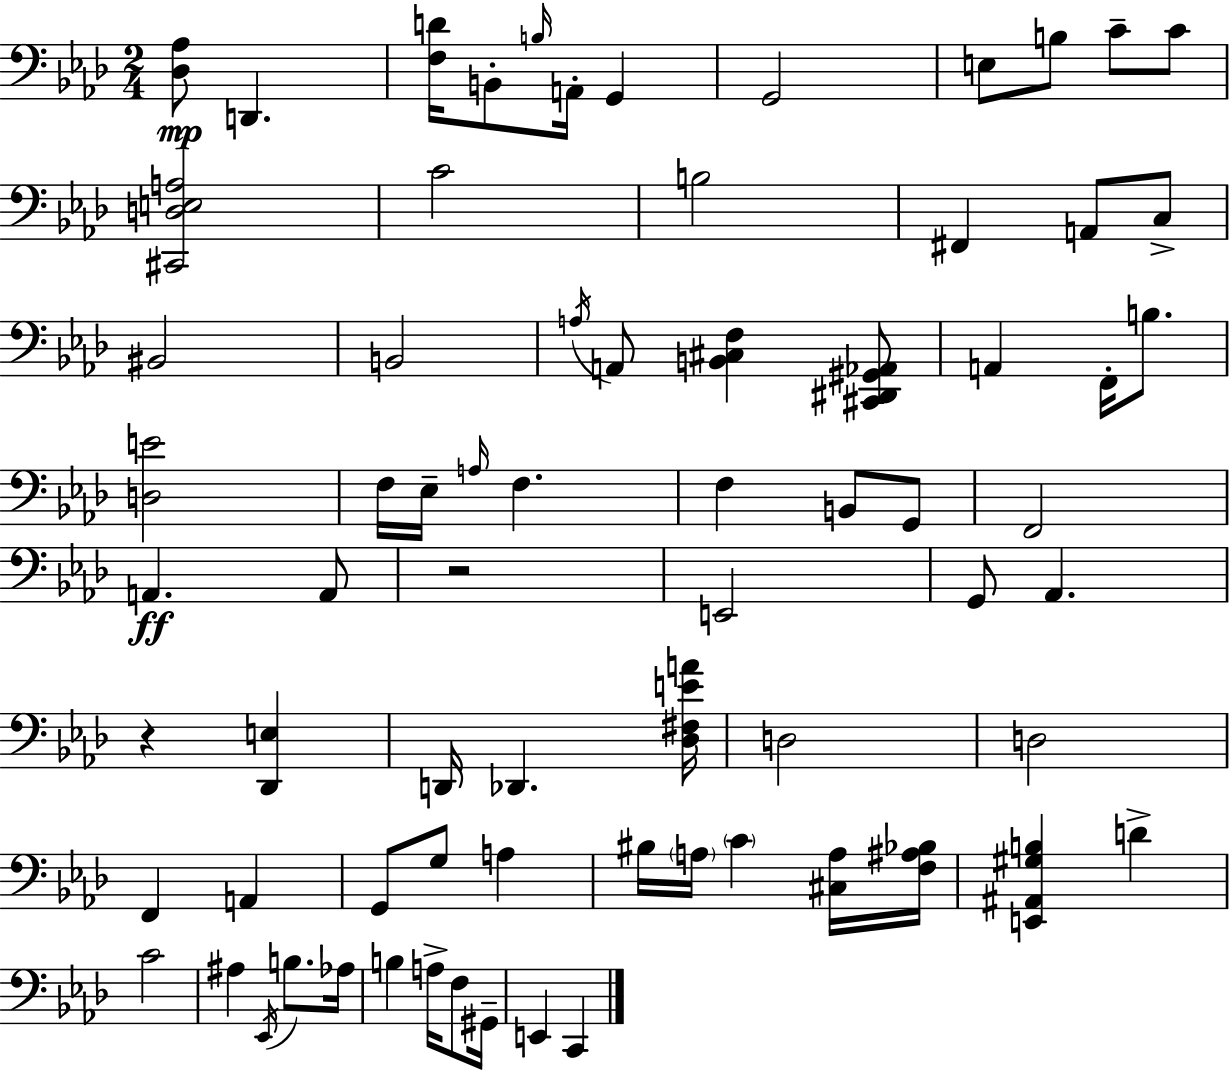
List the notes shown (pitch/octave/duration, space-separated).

[Db3,Ab3]/e D2/q. [F3,D4]/s B2/e {B3/s} A2/s G2/q G2/h E3/e B3/e C4/e C4/e [C#2,D3,E3,A3]/h C4/h B3/h F#2/q A2/e C3/e B#2/h B2/h {A3/s} A2/e [B2,C#3,F3]/q [C#2,D#2,G#2,Ab2]/e A2/q F2/s B3/e. [D3,E4]/h F3/s Eb3/s {A3/s} F3/q. F3/q B2/e G2/e F2/h A2/q. A2/e R/h E2/h G2/e Ab2/q. R/q [Db2,E3]/q D2/s Db2/q. [Db3,F#3,E4,A4]/s D3/h D3/h F2/q A2/q G2/e G3/e A3/q B#3/s A3/s C4/q [C#3,A3]/s [F3,A#3,Bb3]/s [E2,A#2,G#3,B3]/q D4/q C4/h A#3/q {Eb2/s} B3/e. Ab3/s B3/q A3/s F3/e G#2/s E2/q C2/q